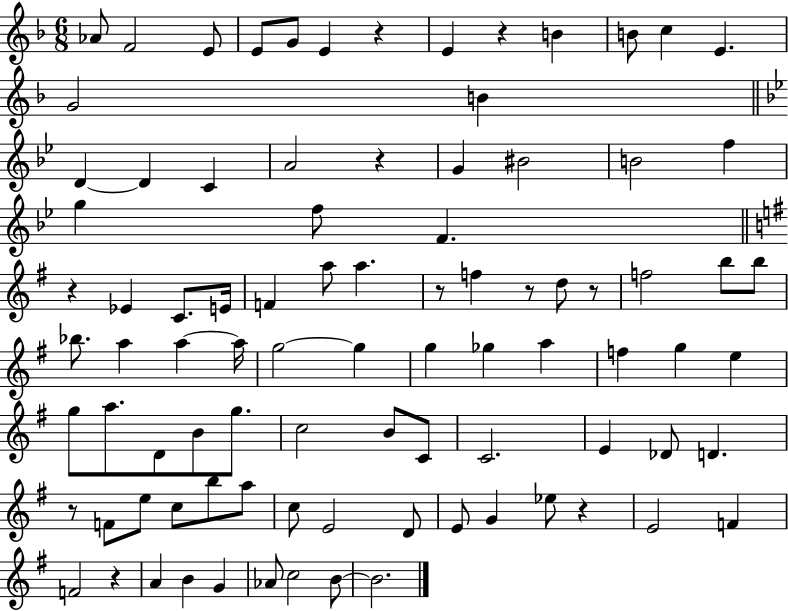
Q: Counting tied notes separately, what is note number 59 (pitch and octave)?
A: D4